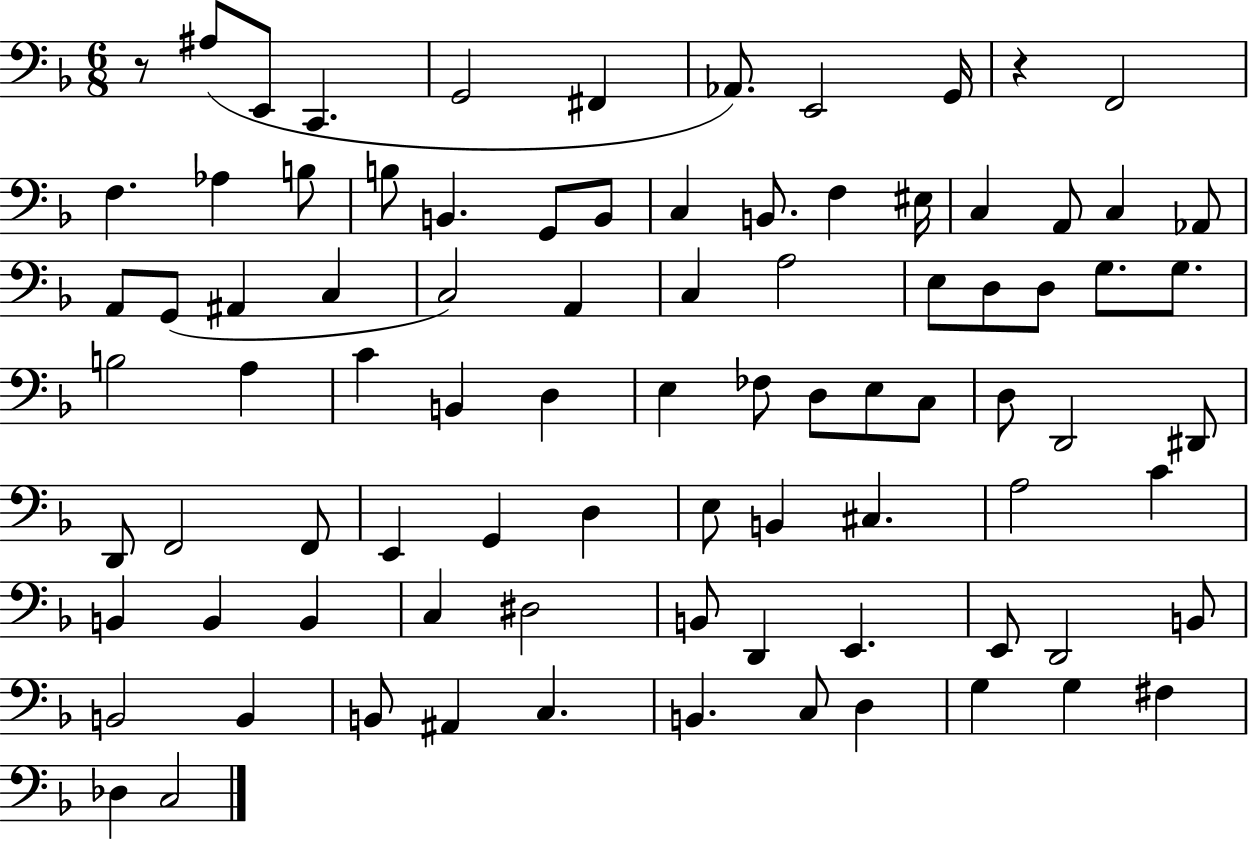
X:1
T:
M:6/8
L:1/8
K:F clef=bass
z (^A, E,, C,,3 | G,,4 ^F,,2 | _A,,3/2) E,,4 G,,/2 | z2 F,,4 |
F,3 _A,2 =B, | =B, =B,,3 G,, =B,, | C,2 =B,,3/2 F,2 ^E,/2 | C,2 A,, C,2 _A,, |
A,, (G,, ^A,,2 C,2 | C,4) A,,2 | C,2 A,4 | E, D, D, G,3/2 G,3/2 |
=B,4 A,2 | C2 =B,,2 D,2 | E,2 _F, D, E, C, | D, D,,4 ^D,, |
D,, F,,4 F,, | E,,2 G,,2 D,2 | E, =B,,2 ^C,3 | A,4 C2 |
=B,,2 =B,,2 =B,,2 | C,2 ^D,4 | =B,, D,,2 E,,3 | E,, D,,4 =B,, |
=B,,4 =B,,2 | =B,, ^A,,2 C,3 | =B,,3 C, D,2 | G,2 G,2 ^F,2 |
_D,2 C,4 |]